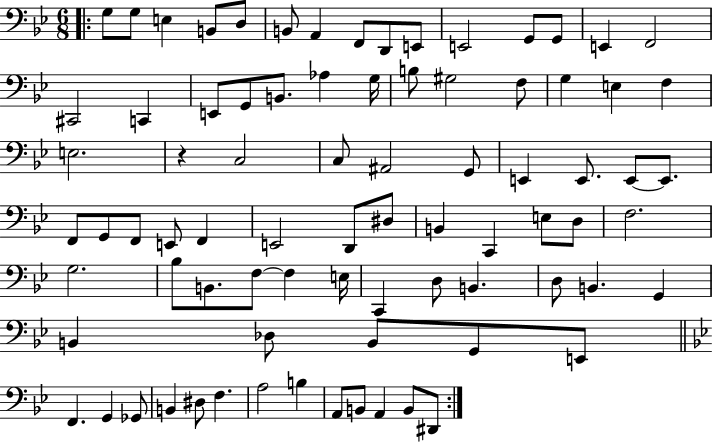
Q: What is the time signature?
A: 6/8